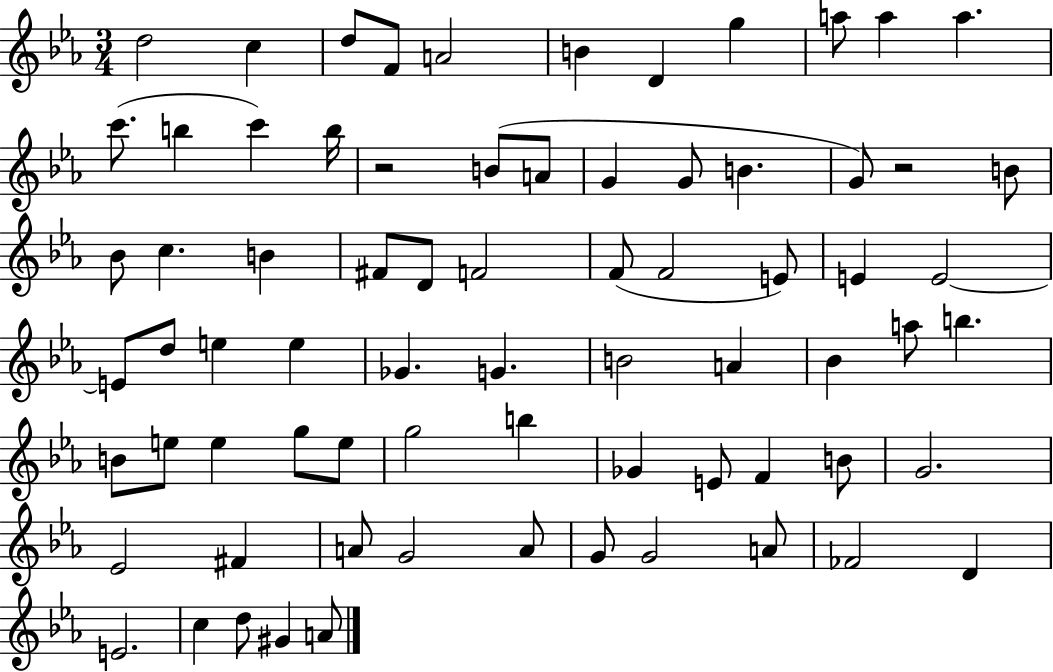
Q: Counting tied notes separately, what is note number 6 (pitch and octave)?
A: B4